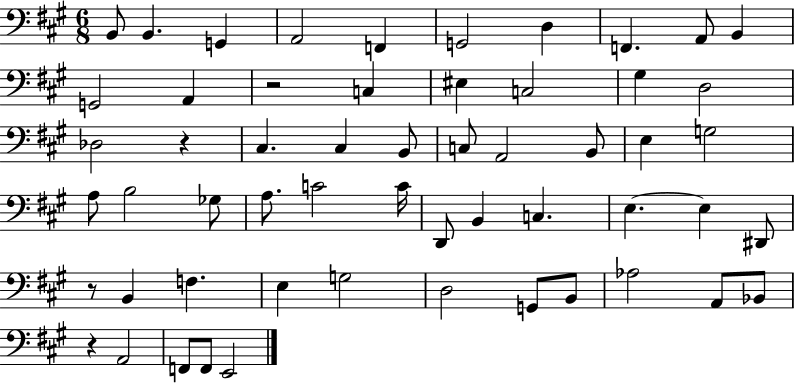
{
  \clef bass
  \numericTimeSignature
  \time 6/8
  \key a \major
  b,8 b,4. g,4 | a,2 f,4 | g,2 d4 | f,4. a,8 b,4 | \break g,2 a,4 | r2 c4 | eis4 c2 | gis4 d2 | \break des2 r4 | cis4. cis4 b,8 | c8 a,2 b,8 | e4 g2 | \break a8 b2 ges8 | a8. c'2 c'16 | d,8 b,4 c4. | e4.~ e4 dis,8 | \break r8 b,4 f4. | e4 g2 | d2 g,8 b,8 | aes2 a,8 bes,8 | \break r4 a,2 | f,8 f,8 e,2 | \bar "|."
}